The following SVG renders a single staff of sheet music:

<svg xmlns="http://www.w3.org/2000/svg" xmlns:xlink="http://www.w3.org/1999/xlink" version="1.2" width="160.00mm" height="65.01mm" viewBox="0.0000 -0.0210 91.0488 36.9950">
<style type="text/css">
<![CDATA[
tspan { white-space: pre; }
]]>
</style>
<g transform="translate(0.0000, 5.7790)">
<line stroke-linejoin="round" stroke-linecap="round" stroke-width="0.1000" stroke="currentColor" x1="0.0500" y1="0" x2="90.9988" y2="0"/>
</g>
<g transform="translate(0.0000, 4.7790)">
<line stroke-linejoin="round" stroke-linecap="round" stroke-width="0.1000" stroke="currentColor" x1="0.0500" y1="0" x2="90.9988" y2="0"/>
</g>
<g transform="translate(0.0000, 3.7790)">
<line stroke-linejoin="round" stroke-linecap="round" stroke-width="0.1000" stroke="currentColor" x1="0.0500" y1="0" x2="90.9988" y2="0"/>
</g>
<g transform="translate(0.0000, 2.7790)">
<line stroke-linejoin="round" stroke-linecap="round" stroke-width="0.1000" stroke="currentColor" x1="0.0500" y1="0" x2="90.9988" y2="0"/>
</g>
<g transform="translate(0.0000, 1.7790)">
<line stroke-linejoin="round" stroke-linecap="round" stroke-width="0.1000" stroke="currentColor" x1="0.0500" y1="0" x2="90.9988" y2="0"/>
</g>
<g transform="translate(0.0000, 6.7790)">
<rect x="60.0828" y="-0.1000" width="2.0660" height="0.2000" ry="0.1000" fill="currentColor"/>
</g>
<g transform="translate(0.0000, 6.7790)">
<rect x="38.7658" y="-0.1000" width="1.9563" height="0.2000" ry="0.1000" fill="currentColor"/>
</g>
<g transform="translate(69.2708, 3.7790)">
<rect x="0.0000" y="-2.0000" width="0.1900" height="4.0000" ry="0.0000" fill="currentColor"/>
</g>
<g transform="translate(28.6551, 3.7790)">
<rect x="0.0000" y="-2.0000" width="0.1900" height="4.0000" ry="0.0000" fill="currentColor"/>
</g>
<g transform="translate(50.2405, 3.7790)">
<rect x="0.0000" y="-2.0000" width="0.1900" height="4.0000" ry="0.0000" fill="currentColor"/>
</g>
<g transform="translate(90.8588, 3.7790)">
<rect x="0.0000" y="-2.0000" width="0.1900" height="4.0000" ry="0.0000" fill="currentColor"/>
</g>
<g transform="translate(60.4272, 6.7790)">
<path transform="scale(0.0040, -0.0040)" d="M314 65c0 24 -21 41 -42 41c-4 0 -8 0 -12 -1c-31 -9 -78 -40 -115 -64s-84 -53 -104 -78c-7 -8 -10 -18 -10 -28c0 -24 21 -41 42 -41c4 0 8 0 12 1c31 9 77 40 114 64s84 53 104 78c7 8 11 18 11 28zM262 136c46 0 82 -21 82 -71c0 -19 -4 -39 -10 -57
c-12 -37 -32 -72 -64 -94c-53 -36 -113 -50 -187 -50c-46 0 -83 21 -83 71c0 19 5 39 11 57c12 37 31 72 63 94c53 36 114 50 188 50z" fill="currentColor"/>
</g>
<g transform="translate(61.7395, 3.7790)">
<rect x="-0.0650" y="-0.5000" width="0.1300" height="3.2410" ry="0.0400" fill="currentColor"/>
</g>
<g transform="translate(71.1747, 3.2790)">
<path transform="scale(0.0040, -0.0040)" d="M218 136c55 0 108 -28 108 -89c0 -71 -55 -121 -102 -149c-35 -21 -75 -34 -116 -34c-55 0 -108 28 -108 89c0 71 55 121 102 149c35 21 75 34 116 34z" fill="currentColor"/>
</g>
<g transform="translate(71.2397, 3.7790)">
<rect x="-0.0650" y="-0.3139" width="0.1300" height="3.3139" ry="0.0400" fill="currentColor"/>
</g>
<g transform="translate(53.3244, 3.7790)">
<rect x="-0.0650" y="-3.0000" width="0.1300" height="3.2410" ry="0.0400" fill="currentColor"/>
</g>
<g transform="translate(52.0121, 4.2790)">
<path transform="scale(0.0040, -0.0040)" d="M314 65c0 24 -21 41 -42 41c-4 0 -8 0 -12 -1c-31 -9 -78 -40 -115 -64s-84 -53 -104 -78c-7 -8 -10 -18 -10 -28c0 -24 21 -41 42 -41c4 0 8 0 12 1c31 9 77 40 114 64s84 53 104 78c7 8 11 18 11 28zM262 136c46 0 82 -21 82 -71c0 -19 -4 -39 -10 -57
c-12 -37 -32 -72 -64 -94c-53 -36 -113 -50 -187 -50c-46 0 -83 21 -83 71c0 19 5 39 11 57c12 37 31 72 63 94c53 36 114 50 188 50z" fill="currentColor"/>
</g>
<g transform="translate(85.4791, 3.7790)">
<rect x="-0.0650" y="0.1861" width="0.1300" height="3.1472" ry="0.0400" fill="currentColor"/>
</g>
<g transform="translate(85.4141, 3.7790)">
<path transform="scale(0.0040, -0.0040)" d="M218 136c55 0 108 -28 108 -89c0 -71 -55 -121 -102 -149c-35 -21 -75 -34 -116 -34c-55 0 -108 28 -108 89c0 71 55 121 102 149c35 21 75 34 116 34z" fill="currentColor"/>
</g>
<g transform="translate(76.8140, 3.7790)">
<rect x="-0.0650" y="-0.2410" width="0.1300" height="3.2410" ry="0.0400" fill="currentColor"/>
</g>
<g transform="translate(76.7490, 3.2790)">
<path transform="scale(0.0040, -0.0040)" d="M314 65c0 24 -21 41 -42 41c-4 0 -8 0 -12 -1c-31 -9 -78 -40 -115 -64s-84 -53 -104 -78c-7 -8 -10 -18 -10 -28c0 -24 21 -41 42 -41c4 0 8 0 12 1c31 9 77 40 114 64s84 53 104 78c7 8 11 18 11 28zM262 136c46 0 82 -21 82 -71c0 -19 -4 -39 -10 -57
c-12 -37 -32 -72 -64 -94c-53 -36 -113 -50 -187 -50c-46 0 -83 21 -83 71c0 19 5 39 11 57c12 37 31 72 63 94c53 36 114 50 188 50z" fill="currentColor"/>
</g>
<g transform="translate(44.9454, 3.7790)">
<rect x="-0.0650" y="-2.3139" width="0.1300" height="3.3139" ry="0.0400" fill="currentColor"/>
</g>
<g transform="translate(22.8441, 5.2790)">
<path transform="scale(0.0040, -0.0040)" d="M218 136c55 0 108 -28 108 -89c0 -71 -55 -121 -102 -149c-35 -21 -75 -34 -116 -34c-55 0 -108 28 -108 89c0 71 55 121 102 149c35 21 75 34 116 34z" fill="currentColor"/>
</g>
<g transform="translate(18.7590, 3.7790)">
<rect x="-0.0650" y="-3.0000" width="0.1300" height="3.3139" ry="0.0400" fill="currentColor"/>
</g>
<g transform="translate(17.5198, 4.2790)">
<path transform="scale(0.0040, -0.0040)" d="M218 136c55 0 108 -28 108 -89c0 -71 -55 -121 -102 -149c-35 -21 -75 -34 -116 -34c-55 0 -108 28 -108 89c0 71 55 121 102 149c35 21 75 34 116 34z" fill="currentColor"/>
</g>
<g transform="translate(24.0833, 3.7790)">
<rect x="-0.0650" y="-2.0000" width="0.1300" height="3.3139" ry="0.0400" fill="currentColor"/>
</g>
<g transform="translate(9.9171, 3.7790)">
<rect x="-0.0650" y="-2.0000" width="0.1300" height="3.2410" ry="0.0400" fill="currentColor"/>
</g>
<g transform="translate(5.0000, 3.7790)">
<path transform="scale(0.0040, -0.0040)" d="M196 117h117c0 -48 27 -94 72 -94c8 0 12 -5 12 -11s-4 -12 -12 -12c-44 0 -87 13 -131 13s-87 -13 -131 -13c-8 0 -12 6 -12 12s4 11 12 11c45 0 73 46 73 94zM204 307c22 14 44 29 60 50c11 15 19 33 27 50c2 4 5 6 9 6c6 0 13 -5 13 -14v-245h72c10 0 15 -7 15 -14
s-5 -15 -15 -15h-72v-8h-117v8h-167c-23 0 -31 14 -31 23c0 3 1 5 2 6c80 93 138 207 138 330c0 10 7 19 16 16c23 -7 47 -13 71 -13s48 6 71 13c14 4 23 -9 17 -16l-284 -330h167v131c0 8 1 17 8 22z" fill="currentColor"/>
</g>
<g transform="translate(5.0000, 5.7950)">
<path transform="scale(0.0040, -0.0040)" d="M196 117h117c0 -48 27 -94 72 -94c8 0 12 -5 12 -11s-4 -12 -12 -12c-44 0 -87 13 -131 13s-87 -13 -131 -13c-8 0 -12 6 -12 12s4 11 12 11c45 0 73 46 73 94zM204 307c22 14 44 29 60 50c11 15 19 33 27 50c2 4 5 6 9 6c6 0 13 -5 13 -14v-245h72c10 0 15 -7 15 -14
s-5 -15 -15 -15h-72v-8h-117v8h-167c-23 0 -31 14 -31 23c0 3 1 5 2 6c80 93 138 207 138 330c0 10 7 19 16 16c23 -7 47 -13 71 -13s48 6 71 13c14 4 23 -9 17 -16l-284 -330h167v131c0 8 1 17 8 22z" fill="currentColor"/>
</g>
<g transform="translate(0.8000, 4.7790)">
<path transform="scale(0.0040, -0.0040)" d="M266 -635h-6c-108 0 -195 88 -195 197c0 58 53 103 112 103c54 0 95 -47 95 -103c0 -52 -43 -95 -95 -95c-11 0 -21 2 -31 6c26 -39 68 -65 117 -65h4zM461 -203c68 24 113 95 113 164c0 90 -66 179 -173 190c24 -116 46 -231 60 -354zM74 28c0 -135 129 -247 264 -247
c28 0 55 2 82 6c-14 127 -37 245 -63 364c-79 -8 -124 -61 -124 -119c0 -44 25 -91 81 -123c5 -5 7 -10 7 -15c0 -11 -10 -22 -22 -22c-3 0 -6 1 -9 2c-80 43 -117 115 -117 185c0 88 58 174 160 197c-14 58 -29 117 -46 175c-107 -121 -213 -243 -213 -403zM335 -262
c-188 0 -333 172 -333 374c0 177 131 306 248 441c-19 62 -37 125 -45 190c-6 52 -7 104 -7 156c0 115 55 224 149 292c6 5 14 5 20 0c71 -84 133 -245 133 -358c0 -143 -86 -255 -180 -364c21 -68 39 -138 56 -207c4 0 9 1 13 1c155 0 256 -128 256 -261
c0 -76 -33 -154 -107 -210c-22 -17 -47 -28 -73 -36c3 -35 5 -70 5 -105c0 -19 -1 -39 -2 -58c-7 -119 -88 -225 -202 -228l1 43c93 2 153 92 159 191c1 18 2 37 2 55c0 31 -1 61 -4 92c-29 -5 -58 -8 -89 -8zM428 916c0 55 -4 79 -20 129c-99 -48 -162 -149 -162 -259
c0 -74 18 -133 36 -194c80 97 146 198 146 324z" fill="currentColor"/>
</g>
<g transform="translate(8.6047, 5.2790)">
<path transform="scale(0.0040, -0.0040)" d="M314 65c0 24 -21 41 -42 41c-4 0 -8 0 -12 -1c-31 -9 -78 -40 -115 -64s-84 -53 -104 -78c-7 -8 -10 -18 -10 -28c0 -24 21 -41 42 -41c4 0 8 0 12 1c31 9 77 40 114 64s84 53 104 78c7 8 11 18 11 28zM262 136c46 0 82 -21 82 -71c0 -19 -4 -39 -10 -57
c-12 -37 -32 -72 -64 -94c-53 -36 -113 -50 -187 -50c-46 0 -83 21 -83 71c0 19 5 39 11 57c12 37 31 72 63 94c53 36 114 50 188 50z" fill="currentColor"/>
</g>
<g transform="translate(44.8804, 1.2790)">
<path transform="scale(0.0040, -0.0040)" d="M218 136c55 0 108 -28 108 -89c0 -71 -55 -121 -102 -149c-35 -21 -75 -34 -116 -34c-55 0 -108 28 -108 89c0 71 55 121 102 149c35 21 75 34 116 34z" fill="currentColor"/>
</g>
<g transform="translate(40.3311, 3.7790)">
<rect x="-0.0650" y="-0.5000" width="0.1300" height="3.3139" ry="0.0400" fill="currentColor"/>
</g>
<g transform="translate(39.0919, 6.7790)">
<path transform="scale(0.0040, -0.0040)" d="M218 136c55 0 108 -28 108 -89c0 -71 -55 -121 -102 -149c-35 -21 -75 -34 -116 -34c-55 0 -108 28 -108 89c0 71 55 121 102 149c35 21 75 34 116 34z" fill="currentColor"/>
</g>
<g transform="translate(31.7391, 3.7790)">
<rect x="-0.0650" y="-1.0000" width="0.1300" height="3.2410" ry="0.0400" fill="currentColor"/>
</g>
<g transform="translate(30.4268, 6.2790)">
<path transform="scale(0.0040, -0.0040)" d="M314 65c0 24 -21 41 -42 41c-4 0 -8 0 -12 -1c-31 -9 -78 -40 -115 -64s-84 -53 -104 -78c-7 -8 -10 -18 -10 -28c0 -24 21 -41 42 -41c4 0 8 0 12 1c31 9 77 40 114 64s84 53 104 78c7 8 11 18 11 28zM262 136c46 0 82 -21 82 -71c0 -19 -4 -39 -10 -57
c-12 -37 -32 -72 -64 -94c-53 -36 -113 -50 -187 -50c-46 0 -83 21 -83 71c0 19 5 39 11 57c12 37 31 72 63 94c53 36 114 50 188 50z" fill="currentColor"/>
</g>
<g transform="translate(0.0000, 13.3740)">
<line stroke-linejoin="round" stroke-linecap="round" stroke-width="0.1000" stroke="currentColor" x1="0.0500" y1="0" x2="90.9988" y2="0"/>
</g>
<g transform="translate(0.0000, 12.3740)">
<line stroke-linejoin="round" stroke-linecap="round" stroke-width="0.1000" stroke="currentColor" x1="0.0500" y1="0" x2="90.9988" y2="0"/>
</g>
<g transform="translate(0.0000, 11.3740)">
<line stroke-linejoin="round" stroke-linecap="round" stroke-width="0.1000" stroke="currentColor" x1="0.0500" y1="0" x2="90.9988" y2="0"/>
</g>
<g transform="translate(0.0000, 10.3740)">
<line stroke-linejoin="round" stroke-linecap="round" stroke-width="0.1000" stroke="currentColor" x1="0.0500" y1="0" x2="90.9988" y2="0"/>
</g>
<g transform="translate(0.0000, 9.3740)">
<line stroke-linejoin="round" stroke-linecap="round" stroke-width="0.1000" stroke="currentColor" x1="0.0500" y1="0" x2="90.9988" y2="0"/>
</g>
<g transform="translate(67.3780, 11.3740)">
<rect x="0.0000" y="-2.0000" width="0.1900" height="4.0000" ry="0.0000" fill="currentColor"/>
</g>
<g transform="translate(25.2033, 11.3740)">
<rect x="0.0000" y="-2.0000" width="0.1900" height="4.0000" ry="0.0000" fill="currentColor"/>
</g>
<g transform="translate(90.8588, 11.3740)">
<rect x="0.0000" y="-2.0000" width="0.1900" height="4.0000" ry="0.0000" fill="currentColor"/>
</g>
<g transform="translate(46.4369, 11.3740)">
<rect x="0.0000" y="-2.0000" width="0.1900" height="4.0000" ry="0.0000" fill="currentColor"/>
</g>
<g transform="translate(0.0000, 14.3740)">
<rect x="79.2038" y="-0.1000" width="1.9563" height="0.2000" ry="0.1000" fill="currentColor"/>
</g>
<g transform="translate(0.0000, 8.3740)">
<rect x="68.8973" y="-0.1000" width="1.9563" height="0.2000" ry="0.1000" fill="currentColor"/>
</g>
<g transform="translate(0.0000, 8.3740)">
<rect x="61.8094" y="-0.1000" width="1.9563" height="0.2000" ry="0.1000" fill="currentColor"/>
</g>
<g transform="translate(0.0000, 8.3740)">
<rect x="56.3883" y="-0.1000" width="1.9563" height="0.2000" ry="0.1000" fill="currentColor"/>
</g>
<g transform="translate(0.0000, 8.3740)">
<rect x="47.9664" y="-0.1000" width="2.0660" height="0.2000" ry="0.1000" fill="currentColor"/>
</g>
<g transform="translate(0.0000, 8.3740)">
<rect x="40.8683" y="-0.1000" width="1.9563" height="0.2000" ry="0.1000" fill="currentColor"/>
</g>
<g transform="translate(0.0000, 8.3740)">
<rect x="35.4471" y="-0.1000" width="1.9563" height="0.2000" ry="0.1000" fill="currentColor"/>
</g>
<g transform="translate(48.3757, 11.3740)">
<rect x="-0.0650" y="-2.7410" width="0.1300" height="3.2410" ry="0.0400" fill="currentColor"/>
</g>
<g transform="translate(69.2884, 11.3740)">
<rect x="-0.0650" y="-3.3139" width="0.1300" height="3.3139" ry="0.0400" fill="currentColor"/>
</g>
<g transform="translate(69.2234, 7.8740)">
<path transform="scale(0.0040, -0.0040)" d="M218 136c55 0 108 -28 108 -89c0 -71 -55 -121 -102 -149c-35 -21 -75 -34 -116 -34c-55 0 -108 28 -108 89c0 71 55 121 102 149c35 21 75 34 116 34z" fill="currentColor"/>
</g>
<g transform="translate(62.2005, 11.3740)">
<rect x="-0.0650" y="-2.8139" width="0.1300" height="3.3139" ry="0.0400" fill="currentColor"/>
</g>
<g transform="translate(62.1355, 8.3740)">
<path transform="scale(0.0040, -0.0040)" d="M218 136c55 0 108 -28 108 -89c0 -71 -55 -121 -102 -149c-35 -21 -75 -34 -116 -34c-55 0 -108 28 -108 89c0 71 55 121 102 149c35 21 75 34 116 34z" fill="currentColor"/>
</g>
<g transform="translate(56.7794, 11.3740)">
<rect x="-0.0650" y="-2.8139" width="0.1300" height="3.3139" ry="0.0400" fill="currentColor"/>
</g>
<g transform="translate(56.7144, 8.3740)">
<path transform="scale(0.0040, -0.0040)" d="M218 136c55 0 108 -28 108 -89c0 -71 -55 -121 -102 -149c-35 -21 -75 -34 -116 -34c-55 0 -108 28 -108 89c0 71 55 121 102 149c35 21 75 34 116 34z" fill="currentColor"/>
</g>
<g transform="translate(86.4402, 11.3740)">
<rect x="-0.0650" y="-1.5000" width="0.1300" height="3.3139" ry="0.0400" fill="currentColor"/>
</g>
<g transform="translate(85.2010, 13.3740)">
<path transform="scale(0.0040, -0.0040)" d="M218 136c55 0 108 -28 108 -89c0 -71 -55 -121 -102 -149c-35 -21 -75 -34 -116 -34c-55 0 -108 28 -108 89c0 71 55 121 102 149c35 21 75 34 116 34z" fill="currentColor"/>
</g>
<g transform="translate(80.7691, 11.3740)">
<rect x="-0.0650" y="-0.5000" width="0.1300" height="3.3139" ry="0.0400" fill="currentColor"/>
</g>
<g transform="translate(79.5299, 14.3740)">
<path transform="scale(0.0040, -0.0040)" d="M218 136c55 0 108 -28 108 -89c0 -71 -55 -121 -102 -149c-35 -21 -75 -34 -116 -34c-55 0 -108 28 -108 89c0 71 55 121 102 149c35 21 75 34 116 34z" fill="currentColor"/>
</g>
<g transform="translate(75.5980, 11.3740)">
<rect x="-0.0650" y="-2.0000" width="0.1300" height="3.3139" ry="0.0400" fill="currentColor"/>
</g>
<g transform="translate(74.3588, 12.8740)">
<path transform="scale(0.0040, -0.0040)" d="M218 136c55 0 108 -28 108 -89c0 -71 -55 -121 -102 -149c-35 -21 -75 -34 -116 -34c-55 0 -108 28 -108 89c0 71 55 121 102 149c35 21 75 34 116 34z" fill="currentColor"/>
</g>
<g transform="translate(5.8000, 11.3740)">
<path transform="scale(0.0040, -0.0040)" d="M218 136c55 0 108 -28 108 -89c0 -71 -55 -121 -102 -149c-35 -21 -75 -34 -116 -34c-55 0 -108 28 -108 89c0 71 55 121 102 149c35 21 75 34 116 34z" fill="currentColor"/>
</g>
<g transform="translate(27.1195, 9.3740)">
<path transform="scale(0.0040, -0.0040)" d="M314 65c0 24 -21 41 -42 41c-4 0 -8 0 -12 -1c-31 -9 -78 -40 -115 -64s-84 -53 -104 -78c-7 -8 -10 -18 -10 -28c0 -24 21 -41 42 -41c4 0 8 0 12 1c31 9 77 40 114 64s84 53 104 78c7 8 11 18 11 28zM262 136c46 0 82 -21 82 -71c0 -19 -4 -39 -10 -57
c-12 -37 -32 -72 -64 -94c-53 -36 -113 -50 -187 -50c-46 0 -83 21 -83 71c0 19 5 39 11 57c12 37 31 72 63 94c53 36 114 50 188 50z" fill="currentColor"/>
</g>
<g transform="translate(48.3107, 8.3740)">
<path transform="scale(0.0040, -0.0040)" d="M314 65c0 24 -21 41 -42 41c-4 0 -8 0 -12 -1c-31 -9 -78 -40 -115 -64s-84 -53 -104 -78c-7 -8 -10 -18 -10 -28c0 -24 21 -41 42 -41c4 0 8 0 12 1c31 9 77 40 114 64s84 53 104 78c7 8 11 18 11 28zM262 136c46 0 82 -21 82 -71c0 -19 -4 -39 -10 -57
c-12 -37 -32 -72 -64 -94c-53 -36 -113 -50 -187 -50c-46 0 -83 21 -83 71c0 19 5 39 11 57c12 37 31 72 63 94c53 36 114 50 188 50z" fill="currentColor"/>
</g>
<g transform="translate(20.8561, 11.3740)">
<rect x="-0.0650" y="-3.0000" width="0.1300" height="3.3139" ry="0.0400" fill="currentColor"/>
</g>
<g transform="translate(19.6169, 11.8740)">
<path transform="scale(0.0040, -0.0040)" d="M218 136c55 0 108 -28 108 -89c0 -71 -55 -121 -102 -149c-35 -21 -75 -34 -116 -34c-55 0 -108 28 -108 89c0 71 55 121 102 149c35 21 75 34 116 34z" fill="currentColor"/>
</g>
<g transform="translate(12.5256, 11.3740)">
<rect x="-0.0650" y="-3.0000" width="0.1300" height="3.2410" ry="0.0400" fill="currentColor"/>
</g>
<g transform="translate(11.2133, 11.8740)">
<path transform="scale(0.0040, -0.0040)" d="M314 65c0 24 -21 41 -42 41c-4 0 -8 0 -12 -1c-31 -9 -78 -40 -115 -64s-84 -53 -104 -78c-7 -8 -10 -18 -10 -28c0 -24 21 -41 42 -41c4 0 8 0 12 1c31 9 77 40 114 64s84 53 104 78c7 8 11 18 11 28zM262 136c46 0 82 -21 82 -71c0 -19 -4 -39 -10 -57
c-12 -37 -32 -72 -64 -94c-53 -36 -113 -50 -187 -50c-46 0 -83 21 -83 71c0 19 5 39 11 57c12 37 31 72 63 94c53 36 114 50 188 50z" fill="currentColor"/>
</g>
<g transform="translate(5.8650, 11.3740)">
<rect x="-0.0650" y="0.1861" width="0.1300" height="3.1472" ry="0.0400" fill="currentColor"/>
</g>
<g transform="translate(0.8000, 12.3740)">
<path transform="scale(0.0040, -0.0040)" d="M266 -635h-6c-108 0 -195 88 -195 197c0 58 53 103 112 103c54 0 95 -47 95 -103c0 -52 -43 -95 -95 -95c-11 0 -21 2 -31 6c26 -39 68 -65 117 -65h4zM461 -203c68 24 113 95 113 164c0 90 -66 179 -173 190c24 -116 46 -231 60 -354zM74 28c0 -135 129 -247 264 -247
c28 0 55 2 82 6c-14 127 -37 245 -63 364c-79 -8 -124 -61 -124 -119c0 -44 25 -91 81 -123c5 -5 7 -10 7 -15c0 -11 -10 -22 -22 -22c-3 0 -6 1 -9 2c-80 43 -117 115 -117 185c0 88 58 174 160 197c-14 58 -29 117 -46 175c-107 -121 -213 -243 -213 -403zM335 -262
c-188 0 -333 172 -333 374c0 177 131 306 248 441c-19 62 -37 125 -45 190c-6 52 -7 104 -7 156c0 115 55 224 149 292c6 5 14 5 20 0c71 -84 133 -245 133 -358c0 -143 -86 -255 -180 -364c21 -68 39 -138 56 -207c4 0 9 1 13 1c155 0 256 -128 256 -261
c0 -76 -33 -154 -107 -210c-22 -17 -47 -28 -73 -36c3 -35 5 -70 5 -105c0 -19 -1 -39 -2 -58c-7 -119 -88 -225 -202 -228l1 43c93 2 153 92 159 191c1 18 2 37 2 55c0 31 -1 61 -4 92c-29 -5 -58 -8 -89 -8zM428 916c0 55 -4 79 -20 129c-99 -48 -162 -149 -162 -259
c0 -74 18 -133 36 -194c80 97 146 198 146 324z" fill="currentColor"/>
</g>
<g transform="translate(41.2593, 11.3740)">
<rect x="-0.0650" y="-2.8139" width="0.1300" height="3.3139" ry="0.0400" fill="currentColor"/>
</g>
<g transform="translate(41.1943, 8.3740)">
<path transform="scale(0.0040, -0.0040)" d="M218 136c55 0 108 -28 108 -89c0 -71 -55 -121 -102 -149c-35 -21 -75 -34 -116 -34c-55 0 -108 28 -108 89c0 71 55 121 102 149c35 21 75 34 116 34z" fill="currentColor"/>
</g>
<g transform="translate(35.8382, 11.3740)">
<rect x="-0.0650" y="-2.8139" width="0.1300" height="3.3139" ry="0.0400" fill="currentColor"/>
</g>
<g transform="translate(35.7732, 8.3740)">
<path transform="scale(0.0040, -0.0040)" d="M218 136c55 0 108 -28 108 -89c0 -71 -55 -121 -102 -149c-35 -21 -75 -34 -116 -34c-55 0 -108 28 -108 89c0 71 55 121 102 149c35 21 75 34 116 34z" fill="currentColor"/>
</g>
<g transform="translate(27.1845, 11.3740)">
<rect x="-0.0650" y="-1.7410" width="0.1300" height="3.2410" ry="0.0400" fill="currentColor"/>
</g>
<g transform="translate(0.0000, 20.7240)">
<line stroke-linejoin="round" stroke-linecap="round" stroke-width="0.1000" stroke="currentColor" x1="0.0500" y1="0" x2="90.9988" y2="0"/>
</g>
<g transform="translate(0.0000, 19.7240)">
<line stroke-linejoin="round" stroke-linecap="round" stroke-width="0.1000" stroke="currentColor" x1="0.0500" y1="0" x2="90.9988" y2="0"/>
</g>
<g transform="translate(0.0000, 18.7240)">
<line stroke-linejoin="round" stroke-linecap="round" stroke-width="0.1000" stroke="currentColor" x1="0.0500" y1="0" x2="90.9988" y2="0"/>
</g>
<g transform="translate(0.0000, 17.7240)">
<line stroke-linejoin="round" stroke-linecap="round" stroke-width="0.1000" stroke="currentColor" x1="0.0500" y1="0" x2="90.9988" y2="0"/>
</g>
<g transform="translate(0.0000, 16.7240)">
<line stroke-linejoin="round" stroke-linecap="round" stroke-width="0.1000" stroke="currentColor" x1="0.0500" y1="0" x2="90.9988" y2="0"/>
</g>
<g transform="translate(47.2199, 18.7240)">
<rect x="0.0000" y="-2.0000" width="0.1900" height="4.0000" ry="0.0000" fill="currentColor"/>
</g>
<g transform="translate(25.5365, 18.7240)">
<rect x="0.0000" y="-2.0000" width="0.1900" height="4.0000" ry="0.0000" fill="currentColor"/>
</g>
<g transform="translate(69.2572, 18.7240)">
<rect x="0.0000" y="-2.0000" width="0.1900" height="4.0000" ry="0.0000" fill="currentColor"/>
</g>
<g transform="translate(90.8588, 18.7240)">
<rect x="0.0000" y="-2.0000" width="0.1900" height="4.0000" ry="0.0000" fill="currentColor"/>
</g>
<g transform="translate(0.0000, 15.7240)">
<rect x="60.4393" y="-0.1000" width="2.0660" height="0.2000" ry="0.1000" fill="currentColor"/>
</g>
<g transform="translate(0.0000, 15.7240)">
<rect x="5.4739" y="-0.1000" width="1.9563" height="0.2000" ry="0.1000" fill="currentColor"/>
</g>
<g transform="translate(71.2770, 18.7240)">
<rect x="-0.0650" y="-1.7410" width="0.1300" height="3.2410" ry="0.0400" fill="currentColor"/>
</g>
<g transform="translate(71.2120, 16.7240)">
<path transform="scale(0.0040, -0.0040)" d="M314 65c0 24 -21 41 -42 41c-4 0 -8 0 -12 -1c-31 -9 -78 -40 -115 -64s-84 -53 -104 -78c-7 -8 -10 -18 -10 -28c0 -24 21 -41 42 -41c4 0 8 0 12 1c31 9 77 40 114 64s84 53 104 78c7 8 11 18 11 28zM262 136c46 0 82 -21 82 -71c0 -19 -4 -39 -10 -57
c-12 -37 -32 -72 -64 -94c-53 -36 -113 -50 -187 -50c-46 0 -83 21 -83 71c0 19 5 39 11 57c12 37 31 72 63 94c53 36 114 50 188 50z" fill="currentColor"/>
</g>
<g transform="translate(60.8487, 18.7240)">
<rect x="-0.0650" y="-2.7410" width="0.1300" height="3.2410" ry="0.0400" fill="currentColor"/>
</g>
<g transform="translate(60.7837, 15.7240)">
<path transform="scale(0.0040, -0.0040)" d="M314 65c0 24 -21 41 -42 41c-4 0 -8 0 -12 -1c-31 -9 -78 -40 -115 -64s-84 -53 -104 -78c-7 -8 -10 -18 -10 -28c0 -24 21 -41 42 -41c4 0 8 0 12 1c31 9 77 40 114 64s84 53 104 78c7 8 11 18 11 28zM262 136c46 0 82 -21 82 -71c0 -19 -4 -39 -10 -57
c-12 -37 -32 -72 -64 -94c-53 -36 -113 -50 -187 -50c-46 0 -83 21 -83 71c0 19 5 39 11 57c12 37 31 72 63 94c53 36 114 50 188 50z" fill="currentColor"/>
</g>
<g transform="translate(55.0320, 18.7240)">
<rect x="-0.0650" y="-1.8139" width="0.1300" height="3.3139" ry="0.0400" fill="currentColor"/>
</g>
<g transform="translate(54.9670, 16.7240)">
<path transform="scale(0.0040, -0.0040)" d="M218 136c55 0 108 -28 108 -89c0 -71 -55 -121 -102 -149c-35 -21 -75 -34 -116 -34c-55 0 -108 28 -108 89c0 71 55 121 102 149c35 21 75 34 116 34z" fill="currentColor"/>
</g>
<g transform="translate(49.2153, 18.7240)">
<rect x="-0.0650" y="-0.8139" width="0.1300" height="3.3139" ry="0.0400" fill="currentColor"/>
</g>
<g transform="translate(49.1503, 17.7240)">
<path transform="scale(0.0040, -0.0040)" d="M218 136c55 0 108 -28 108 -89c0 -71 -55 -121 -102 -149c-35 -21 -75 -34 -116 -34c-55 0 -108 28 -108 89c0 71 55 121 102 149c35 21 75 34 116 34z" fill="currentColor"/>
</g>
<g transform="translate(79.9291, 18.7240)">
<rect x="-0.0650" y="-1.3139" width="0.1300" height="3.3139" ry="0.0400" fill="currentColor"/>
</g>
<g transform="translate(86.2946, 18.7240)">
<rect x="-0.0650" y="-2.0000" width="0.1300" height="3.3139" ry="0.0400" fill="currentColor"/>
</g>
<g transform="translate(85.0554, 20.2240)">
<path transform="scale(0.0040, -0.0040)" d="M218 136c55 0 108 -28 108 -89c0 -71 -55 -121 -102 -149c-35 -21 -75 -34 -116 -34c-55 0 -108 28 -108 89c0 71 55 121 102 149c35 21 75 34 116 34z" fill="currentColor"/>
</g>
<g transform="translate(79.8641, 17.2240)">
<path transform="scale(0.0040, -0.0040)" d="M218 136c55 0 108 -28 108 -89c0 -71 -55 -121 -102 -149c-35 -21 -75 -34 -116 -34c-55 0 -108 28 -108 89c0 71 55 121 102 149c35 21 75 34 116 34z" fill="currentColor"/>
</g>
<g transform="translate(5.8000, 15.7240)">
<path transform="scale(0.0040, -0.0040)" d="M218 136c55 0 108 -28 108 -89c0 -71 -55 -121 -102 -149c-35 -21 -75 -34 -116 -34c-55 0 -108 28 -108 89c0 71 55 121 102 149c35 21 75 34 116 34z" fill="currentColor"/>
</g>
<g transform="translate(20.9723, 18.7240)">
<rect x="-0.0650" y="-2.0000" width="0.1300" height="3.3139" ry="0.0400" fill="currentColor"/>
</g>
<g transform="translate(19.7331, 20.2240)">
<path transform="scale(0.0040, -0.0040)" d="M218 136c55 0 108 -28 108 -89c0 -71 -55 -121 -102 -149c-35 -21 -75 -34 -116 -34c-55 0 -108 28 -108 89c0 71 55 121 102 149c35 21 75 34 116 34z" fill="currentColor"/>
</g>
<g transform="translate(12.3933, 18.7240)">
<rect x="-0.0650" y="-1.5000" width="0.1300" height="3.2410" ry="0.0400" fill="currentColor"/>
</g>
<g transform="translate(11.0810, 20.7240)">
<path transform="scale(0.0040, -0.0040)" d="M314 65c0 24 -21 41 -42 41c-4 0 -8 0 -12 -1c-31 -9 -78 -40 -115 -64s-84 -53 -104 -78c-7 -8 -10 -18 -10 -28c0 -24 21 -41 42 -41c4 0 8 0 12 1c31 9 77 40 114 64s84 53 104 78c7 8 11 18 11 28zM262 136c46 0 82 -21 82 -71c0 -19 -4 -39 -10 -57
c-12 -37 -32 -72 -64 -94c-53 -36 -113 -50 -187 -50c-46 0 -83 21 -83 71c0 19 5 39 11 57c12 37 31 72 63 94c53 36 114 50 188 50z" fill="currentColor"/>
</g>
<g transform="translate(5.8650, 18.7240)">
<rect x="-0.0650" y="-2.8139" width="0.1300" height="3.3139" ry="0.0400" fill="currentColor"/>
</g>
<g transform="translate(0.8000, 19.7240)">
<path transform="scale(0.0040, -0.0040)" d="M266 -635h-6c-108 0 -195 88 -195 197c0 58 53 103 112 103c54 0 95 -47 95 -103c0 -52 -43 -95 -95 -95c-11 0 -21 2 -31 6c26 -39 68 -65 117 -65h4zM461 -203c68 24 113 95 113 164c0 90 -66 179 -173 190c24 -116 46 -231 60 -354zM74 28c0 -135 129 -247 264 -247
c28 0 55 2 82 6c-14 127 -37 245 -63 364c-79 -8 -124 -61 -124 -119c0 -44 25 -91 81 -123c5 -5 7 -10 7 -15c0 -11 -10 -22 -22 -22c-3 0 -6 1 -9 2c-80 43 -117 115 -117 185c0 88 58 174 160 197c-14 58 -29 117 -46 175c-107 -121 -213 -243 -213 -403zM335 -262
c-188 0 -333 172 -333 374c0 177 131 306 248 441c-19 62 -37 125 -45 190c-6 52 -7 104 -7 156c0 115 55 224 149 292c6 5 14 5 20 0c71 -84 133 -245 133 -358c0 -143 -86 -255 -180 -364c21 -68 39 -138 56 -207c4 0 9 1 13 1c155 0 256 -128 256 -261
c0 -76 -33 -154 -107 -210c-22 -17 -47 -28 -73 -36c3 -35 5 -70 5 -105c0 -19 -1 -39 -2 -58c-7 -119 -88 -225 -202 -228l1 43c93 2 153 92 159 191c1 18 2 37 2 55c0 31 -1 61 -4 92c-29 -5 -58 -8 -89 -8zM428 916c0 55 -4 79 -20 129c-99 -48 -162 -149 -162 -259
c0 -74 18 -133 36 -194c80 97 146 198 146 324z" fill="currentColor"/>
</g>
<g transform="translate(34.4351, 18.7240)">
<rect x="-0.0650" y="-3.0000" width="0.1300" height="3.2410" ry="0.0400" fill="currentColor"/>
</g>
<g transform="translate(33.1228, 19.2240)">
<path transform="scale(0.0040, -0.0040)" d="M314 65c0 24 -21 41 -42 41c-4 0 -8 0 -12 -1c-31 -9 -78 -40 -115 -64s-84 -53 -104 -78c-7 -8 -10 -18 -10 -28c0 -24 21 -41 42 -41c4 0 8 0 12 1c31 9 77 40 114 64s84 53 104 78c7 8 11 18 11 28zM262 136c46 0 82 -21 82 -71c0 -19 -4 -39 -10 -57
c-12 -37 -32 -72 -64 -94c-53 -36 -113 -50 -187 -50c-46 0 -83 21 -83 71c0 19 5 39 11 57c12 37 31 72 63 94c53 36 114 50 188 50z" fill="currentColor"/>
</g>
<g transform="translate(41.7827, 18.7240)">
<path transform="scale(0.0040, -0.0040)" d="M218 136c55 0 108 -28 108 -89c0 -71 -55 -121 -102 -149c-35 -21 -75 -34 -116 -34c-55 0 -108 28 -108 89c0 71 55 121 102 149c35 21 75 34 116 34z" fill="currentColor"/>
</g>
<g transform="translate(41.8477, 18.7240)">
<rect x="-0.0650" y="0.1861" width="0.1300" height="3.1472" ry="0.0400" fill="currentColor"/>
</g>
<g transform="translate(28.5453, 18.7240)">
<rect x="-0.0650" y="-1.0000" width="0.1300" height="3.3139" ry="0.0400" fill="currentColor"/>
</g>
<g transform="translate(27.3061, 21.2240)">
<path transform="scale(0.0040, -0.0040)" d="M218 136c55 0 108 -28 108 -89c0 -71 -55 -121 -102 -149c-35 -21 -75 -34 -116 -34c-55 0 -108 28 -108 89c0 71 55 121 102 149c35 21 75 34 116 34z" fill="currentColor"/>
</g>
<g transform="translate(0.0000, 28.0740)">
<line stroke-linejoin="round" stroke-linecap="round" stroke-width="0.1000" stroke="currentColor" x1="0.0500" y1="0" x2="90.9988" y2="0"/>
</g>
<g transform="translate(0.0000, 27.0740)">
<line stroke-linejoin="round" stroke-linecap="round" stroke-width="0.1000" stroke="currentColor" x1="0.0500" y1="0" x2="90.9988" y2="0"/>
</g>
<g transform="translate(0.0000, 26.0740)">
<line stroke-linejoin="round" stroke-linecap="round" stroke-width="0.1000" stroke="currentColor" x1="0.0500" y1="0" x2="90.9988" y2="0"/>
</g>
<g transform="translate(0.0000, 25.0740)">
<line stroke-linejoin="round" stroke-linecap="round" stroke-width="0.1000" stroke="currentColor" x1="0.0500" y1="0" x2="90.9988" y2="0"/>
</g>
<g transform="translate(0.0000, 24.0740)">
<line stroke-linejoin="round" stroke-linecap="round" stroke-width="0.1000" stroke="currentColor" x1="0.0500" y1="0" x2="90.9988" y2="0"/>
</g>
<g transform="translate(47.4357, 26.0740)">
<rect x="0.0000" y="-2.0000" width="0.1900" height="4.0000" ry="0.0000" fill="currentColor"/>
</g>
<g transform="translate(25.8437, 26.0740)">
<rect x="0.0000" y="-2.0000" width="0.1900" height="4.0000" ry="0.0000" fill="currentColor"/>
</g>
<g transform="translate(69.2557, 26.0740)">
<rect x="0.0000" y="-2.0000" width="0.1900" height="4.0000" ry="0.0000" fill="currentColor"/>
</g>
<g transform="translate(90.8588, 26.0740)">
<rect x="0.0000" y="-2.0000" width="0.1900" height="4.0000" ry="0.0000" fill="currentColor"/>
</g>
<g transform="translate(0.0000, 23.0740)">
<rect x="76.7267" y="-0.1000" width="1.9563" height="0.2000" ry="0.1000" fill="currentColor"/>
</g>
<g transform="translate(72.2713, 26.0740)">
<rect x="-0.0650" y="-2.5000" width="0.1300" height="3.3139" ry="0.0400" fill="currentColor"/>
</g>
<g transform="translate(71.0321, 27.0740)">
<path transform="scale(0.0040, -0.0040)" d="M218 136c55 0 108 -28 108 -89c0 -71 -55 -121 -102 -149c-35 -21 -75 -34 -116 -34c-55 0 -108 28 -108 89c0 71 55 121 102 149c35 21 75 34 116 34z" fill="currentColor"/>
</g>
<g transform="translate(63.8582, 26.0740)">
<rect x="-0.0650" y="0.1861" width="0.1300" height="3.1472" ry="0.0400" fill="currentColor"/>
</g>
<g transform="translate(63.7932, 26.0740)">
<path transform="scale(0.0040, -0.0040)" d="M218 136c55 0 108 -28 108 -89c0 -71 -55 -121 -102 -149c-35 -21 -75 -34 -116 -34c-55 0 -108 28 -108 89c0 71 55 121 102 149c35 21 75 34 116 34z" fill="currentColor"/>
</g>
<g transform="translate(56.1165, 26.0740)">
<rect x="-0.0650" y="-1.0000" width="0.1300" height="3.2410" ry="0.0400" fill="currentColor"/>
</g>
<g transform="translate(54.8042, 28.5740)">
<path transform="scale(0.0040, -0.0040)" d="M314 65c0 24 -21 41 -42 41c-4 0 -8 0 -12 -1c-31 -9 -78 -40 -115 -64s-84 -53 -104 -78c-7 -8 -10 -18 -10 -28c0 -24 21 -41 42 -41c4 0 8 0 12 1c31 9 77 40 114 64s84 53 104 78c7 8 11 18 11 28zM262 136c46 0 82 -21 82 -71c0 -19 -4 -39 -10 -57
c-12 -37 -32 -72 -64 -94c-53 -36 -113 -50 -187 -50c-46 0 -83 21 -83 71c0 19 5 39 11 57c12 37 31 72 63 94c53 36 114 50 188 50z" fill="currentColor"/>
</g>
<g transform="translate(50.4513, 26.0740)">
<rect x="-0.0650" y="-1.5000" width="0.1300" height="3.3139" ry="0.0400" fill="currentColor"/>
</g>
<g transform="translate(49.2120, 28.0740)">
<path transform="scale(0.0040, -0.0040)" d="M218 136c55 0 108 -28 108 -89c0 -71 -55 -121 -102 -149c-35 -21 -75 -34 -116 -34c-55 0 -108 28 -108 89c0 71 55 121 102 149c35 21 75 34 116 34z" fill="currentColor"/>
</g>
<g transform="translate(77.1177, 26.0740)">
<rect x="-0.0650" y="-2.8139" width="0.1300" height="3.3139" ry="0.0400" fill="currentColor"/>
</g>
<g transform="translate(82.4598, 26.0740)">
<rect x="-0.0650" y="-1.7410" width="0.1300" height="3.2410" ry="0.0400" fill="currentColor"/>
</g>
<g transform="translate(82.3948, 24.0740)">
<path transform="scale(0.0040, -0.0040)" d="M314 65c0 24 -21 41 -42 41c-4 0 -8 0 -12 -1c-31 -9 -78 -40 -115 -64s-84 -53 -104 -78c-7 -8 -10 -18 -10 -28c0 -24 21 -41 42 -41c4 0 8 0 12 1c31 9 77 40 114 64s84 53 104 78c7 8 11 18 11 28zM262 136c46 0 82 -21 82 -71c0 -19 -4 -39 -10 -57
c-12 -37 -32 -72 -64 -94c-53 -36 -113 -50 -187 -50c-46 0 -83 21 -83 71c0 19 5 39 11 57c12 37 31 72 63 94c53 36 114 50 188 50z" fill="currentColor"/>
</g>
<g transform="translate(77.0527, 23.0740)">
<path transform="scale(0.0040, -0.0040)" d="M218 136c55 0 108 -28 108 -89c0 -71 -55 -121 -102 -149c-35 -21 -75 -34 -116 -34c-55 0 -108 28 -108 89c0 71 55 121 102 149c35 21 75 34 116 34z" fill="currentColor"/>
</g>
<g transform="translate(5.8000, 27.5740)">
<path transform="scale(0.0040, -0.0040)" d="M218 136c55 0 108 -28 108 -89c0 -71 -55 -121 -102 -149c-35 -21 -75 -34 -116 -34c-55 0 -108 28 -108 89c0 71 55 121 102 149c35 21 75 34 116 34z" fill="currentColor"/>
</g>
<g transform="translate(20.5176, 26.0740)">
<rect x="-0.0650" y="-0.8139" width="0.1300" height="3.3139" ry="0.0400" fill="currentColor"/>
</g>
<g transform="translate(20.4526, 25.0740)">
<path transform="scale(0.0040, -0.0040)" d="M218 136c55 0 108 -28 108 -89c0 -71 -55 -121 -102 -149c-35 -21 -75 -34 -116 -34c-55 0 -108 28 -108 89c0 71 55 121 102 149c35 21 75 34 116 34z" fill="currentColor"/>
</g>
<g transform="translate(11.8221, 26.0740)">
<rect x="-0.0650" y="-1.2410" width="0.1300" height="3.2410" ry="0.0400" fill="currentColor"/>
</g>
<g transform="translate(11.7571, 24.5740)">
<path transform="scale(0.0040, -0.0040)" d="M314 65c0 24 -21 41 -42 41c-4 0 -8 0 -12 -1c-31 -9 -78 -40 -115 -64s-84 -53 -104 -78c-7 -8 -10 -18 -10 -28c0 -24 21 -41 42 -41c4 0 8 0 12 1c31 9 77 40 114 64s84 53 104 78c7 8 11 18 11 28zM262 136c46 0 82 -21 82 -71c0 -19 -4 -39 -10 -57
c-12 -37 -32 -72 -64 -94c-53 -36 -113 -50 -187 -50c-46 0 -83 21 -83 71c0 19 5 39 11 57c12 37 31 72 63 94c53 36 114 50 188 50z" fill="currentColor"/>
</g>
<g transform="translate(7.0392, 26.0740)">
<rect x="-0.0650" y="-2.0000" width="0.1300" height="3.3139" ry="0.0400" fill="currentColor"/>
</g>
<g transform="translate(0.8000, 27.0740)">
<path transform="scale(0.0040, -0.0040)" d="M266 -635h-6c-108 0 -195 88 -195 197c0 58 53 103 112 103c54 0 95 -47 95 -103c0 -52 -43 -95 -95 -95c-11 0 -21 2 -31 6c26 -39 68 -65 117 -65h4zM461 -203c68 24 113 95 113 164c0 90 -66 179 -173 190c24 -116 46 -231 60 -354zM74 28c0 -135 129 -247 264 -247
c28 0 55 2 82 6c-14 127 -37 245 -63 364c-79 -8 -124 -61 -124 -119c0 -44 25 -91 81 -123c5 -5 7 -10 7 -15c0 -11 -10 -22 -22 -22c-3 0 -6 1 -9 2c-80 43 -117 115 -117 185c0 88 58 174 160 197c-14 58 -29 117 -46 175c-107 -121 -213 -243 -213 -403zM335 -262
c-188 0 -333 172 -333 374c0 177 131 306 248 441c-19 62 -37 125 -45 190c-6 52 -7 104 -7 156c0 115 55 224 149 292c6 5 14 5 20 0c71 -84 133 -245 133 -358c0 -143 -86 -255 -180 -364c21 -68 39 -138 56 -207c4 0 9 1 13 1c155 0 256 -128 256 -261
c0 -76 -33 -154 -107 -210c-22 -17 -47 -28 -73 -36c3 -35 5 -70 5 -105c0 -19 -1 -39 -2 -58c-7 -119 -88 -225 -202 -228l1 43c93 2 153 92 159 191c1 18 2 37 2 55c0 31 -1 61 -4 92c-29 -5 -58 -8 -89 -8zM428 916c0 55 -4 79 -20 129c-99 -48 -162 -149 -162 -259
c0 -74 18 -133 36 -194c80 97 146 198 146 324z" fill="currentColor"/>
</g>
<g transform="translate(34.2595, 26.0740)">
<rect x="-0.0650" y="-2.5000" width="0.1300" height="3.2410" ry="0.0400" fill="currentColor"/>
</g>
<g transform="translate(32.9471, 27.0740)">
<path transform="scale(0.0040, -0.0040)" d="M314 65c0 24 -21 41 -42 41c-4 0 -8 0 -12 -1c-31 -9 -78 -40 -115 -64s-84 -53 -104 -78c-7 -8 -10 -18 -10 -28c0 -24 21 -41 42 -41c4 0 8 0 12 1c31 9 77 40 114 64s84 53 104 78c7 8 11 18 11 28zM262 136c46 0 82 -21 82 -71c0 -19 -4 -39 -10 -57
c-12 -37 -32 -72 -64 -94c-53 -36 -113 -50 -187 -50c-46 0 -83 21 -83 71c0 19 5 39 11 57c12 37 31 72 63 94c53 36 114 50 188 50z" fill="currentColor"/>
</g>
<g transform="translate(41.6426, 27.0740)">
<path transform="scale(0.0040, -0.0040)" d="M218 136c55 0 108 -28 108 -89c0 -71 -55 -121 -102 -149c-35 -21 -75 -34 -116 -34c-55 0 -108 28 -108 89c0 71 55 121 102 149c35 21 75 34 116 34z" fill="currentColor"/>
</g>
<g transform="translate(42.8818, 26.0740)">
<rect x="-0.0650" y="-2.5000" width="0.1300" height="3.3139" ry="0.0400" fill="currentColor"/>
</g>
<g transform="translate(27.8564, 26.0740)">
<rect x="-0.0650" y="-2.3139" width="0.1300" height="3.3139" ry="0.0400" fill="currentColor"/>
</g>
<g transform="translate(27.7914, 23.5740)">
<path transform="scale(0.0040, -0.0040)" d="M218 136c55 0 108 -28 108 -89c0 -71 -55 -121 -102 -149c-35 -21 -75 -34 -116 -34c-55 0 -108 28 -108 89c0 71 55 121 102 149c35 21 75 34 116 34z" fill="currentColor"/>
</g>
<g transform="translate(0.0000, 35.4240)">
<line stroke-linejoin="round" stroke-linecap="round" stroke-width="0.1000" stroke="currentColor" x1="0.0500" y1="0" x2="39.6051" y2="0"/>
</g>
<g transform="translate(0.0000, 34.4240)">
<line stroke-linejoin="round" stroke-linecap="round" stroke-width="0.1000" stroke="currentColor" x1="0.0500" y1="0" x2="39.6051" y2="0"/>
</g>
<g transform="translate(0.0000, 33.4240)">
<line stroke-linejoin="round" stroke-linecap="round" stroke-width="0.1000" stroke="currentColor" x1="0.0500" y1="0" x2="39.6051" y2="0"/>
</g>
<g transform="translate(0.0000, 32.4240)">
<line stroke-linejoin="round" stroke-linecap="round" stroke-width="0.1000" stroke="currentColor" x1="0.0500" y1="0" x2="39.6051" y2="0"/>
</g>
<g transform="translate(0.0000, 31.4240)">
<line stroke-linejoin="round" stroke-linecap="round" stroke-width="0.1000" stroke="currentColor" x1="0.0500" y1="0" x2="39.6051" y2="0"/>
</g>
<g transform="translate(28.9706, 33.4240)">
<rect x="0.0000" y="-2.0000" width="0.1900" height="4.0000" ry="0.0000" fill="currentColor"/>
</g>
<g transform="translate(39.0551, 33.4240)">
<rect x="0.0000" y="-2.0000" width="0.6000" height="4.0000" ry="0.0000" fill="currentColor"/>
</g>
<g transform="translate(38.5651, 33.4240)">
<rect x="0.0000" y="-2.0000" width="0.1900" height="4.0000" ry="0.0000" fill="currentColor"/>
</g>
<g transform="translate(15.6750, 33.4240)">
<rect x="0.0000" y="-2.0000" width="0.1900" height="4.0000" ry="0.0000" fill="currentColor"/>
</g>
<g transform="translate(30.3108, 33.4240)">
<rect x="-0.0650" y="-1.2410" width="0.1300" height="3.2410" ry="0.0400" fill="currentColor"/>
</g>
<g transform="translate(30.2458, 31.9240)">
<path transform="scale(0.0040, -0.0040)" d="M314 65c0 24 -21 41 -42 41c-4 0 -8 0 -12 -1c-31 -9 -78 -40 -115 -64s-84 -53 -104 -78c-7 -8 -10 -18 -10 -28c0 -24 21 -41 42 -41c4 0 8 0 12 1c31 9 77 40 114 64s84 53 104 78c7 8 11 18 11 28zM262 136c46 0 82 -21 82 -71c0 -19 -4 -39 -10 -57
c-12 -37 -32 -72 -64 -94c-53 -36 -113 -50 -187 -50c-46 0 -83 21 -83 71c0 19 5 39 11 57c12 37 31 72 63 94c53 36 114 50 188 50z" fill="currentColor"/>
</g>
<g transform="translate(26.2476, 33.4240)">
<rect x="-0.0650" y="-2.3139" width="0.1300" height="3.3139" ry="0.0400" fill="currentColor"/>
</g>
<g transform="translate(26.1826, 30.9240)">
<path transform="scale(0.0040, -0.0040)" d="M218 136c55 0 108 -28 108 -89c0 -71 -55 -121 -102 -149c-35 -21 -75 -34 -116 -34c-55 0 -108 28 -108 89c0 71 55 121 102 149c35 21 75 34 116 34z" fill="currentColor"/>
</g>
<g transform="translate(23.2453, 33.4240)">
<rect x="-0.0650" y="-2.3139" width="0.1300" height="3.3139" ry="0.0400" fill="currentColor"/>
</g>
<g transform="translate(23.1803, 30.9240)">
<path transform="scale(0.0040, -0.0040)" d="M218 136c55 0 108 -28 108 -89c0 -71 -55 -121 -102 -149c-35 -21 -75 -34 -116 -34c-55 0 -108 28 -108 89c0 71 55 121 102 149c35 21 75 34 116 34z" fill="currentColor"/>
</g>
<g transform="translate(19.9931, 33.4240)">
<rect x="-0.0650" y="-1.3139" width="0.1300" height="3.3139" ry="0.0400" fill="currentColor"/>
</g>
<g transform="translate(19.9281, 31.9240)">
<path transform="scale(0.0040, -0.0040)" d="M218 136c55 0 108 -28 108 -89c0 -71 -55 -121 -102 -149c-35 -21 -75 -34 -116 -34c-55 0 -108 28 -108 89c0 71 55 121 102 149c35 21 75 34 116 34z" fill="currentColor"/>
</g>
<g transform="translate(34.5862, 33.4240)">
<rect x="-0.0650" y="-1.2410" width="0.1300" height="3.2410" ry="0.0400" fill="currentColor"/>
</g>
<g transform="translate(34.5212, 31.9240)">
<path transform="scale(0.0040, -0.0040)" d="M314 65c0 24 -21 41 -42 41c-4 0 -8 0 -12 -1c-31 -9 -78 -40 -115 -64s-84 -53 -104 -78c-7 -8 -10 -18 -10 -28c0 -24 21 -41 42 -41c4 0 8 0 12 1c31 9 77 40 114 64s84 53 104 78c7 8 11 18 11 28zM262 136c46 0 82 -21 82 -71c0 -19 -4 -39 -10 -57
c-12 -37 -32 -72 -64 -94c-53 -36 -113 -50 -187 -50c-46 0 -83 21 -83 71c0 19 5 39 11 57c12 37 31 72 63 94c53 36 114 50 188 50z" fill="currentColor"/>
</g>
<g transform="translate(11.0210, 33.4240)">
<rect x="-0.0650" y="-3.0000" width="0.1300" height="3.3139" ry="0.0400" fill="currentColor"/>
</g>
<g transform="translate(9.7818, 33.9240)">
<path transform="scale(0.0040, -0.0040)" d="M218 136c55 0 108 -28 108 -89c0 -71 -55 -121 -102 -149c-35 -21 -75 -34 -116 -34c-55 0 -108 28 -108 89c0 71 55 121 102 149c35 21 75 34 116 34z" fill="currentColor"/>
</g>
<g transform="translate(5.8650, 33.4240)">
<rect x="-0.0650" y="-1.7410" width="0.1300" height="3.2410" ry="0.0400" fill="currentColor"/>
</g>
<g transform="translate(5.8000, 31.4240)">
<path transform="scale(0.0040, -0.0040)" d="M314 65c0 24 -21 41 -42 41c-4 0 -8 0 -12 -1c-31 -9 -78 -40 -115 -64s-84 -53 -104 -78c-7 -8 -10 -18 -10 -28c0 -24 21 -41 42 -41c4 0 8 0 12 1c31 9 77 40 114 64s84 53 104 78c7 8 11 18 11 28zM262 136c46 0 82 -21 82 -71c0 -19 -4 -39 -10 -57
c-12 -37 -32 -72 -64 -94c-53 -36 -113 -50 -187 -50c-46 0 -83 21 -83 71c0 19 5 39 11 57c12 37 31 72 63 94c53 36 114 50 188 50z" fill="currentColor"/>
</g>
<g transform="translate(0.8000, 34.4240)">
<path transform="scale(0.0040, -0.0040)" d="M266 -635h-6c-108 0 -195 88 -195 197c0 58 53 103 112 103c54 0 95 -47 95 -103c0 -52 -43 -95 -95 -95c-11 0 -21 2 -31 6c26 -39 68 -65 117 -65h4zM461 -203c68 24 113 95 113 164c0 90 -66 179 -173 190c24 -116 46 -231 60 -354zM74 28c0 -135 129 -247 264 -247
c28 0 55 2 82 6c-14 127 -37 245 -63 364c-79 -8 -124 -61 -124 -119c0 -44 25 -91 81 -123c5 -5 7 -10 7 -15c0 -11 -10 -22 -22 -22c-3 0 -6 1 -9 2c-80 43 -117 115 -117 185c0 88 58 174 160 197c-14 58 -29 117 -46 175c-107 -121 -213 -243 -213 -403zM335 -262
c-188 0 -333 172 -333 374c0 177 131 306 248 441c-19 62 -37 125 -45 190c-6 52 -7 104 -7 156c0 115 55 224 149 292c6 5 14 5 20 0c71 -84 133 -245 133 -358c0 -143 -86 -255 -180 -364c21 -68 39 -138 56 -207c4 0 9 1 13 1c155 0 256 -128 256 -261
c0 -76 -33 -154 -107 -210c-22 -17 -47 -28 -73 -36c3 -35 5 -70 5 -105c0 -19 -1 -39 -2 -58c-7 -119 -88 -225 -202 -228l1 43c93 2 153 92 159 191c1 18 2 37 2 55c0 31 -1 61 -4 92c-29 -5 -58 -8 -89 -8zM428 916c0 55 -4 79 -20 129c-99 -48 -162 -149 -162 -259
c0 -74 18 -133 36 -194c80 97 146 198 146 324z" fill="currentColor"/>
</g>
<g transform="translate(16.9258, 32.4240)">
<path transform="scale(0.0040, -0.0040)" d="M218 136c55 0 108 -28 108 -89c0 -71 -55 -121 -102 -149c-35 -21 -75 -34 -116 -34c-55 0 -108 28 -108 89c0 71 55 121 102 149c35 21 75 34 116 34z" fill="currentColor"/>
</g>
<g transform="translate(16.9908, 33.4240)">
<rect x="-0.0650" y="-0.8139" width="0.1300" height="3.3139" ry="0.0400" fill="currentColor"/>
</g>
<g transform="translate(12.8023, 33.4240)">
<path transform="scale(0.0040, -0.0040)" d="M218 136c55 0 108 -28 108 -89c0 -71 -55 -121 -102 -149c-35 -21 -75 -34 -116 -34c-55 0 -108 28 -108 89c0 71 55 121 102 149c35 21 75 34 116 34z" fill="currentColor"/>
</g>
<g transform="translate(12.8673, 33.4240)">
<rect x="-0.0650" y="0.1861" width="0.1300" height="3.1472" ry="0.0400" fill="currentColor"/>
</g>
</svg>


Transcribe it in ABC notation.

X:1
T:
M:4/4
L:1/8
K:C
F4 A2 F2 | D4 C2 g2 | A4 C4 | c2 c4 B2 |
B2 A4 A2 | f4 a2 a2 | a4 a2 a2 | b2 F2 C2 E2 |
a2 E4 F2 | D2 A4 B2 | d2 f2 a4 | f4 e2 F2 |
F2 e4 d2 | g2 G4 G2 | E2 D4 B2 | G2 a2 f4 |
f4 A2 B2 | d2 e2 g2 g2 | e4 e4 |]